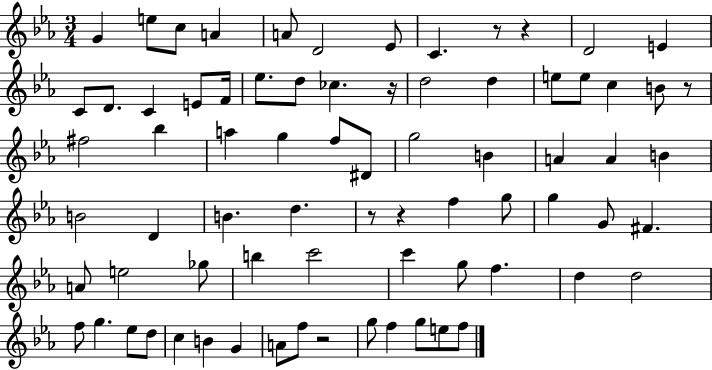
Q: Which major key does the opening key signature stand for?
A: Eb major